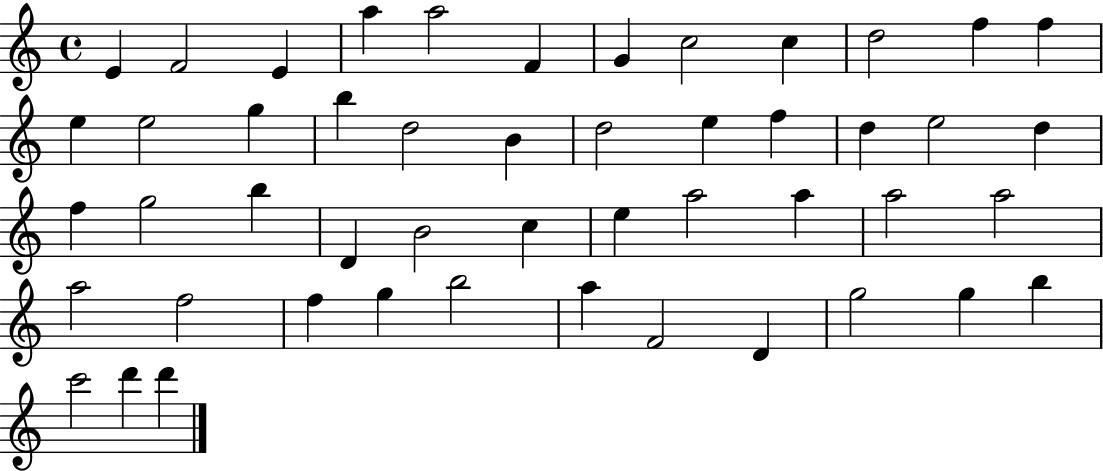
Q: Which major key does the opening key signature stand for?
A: C major